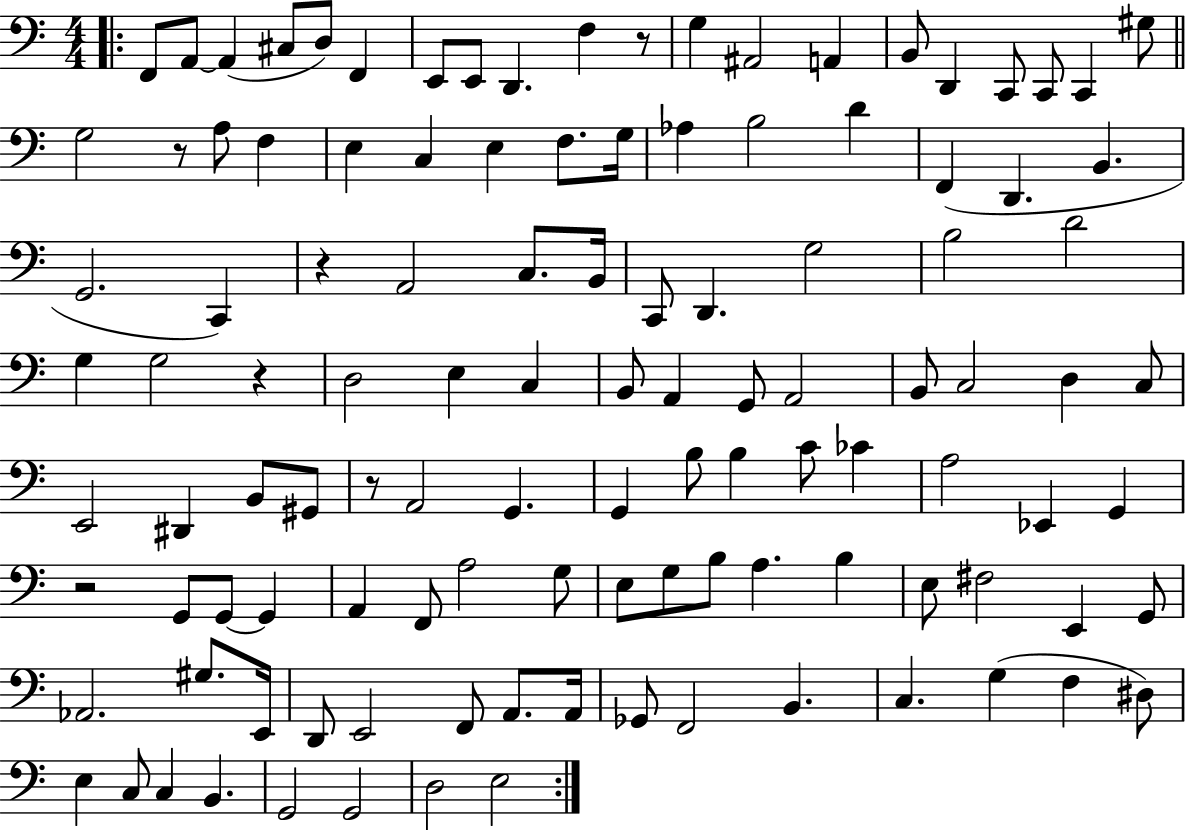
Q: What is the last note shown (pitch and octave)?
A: E3